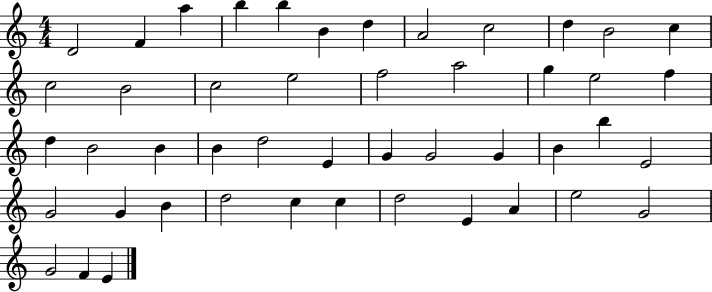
{
  \clef treble
  \numericTimeSignature
  \time 4/4
  \key c \major
  d'2 f'4 a''4 | b''4 b''4 b'4 d''4 | a'2 c''2 | d''4 b'2 c''4 | \break c''2 b'2 | c''2 e''2 | f''2 a''2 | g''4 e''2 f''4 | \break d''4 b'2 b'4 | b'4 d''2 e'4 | g'4 g'2 g'4 | b'4 b''4 e'2 | \break g'2 g'4 b'4 | d''2 c''4 c''4 | d''2 e'4 a'4 | e''2 g'2 | \break g'2 f'4 e'4 | \bar "|."
}